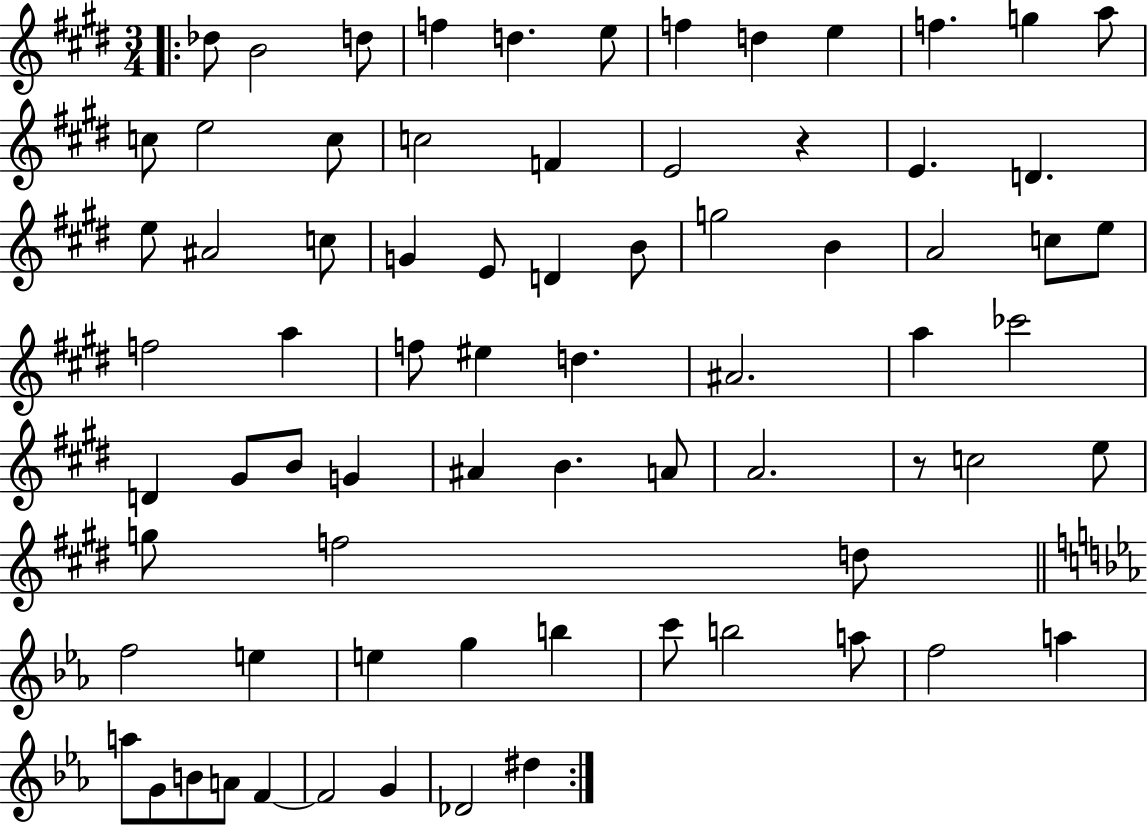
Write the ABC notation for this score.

X:1
T:
M:3/4
L:1/8
K:E
|: _d B4 =d | =f2 =d3 e | =f2 =d2 e2 | =f3 =g2 a |
=c e4 =c | =c4 =F2 | E4 z2 | E3 =D3 |
e ^A4 =c | =G2 E =D2 B | =g4 B2 | A4 =c e |
=f4 a2 | =f ^e2 =d3 | ^A6 | a2 _c'4 |
=D2 G B =G2 | ^A2 B3 =A | A6 | z =c4 e |
=g =f4 =d ||
K:Cm
f4 =e2 | =e2 g2 =b2 | c' =b4 =a | f4 =a2 |
=a G =B =A F2- | F4 G2 | _D4 ^d2 :|